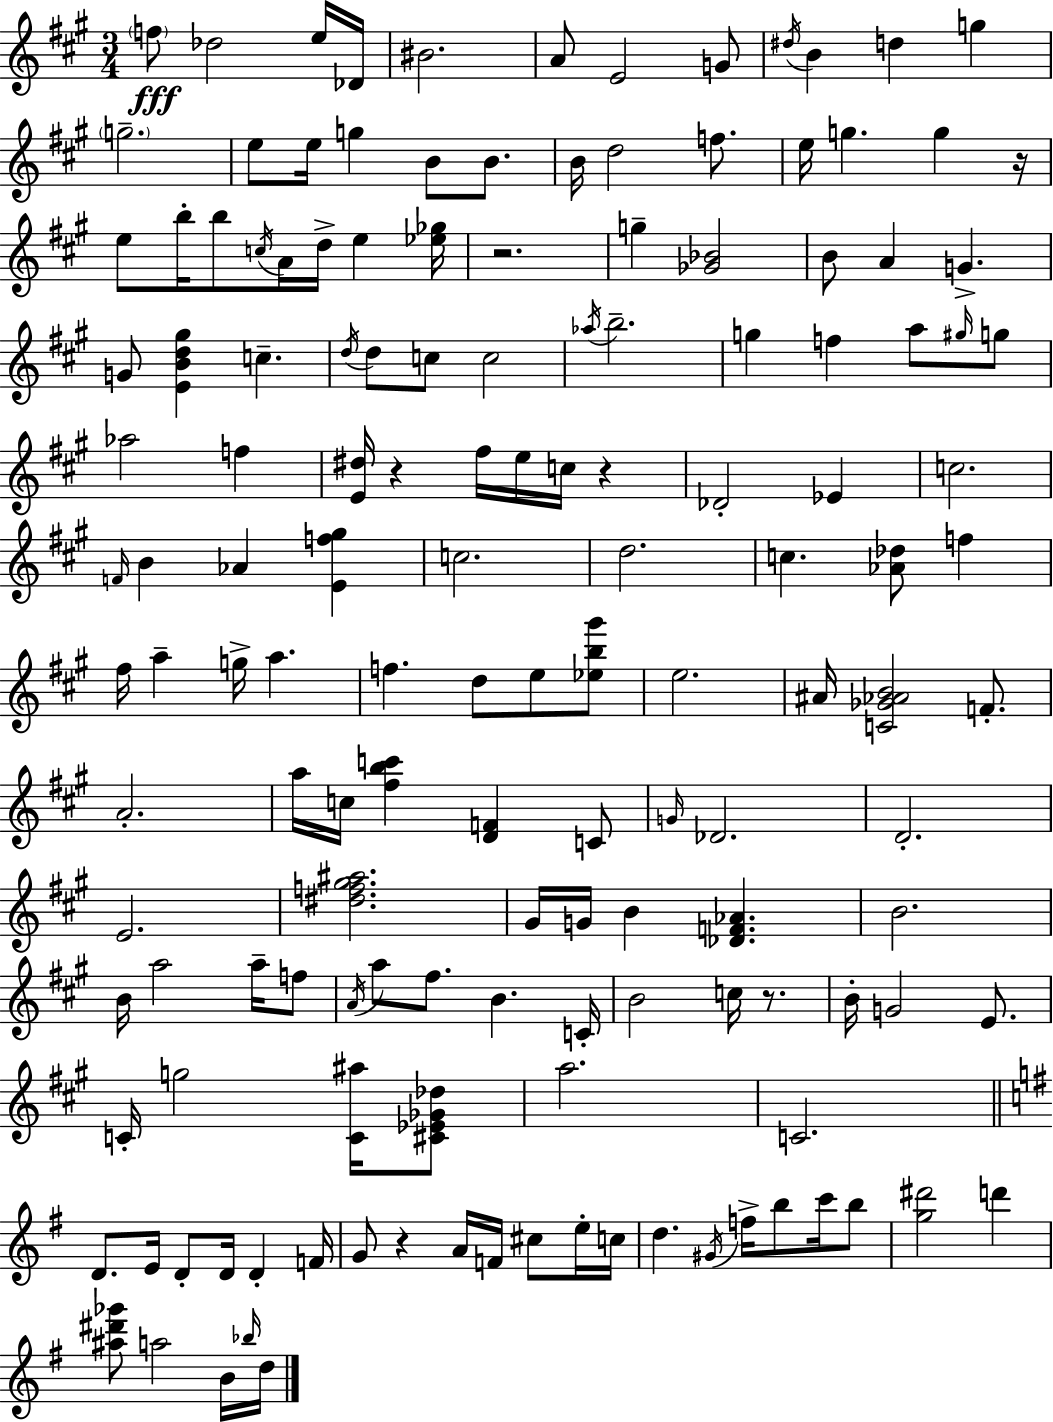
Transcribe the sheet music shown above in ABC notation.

X:1
T:
M:3/4
L:1/8
K:A
!fff!=f _d4 e/2 _D/2 | ^B6 | A E4 =G | {/^d/2} B2 =d2 =g2 |
!tenuto!=g6 | e e/2 =g2 B B3/2 | B/2 d4 =f3/2 | e/2 =g3 =g2 z/2 |
e .b/2 b {/=c/2} A/2 !accent!d/2 e2 [_e_g]/2 | z6 | !tenuto!=g2 [_G_B]4 | B A2 !accent!=G3 |
=G [EBd^g]2 !tenuto!=c3 | {/d/2} d =c =c4 | {/_a/2} !tenuto!b6 | =g2 =f2 a {^g/2} =g |
_a4 =f2 | [E^d]/2 z2 f/2 e/2 =c/2 z2 | ._D4 _E2 | =c6 |
{=F/2} B2 _A2 [E=fg]2 | =c6 | d6 | =c3 [_A_d] =f2 |
f/2 !tenuto!a2 !accent!=g/2 a3 | =f3 d e [_ebg'] | e6 | ^A/2 [=C_G_AB]4 .=F3/2 |
.A6 | a/2 =c/2 [fb=c']2 [D=F]2 =C | {=G/2} _D6 | .D6 |
E6 | [^d=fg^a]6 | G/2 =G/2 B2 [_D=F_A]3 | B6 |
B/2 a4 !tenuto!a/2 =f | {/A/2} a f3/2 B3 .=C/2 | B4 =c/2 z3/2 | .B/2 =G4 E3/2 |
.=C/2 =g4 [=C^a]/2 [^C_E_G_d] | a6 | =C6 ||
K:G
D3/2 E/2 .D D/2 .D2 =F/2 | G z2 A/2 =F/2 ^c .e/2 =c/2 | d3 {/^G/2} !accent!=f/2 b c'/2 b | [g^d']4 =d'2 |
[^a^d'_g'] =a4 B/2 {_b/2} =d/2 |]